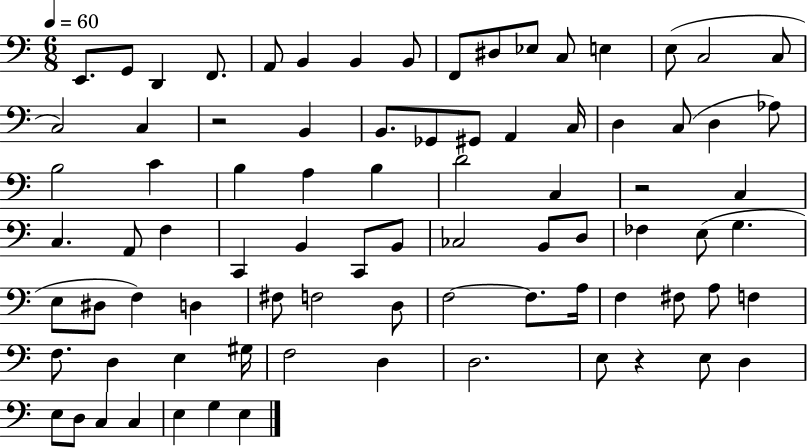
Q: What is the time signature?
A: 6/8